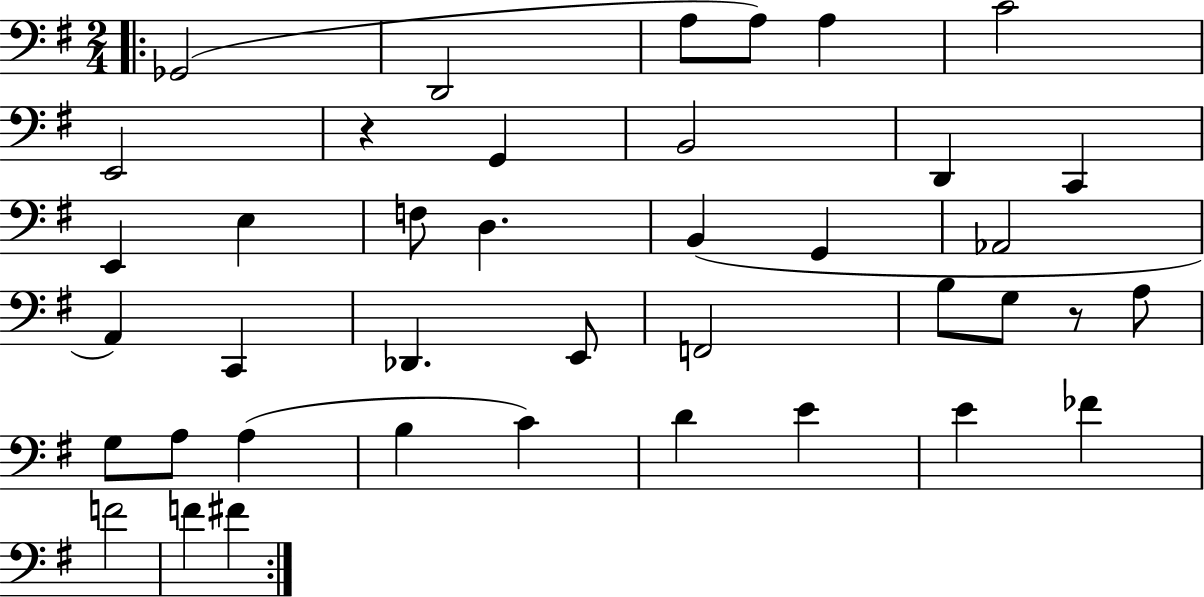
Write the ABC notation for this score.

X:1
T:
M:2/4
L:1/8
K:G clef=bass
|: (_G,,4 | D,,4 | A, A,) A,2 | C4 |
E,,4 | z2 G,,2 | B,,4 | D,,2 C,,2 |
E,,2 E,2 | =F, D,3 | (B,,2 G,,2 | _A,,4 |
A,,2) C,,2 | _D,,3 E,, | =F,,4 | B, G, z A, |
G, A, (A,2 | B,2 C2) | D2 E2 | E2 _F2 |
=F4 | =F2 ^F2 :|